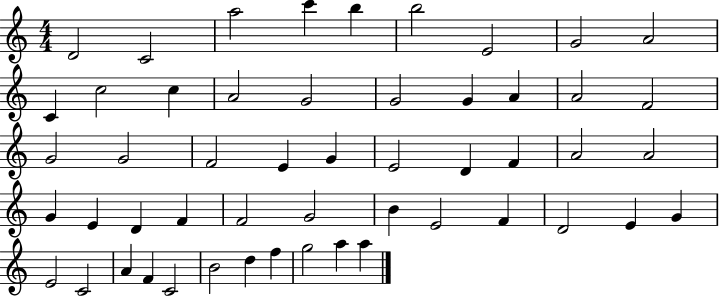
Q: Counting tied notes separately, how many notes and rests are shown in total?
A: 52